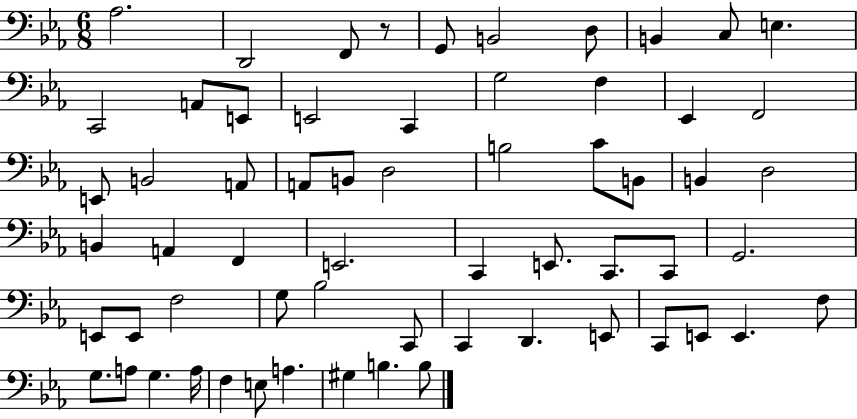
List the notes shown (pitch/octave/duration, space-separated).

Ab3/h. D2/h F2/e R/e G2/e B2/h D3/e B2/q C3/e E3/q. C2/h A2/e E2/e E2/h C2/q G3/h F3/q Eb2/q F2/h E2/e B2/h A2/e A2/e B2/e D3/h B3/h C4/e B2/e B2/q D3/h B2/q A2/q F2/q E2/h. C2/q E2/e. C2/e. C2/e G2/h. E2/e E2/e F3/h G3/e Bb3/h C2/e C2/q D2/q. E2/e C2/e E2/e E2/q. F3/e G3/e. A3/e G3/q. A3/s F3/q E3/e A3/q. G#3/q B3/q. B3/e